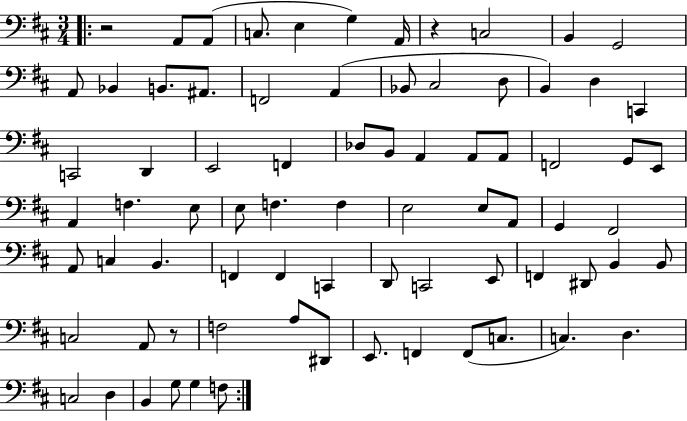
X:1
T:
M:3/4
L:1/8
K:D clef=bass
|: z4 A,, (A,, | =C,3/2 E,2 G,2) A,,/2 | z2 =C,4 | B,,2 G,,4 |
A,, _B,,2 =B,,3/2 ^A,,3/2 | =F,,4 (A,,2 | _B,, C,4 D, | B,,2) D,2 =C,,2 |
=C,,4 D,,2 | E,,4 =F,,2 | _D, B,, A,,2 A,, A,, | =F,,4 G,, E,, |
A,,2 =F,3 E, | E, =F,3 =F,2 | E,4 E, A,, | G,,2 F,,4 |
A,, =C,2 B,,3 | =F,,2 =F,,2 =C,,2 | D,, =C,,4 E,, | =F,,2 ^D,, B,,2 B,, |
=C,4 A,, z | =F,4 A, ^D,, | E,,3/2 =F,,2 (=F,, =C,3/2 | =C,3) D,3 |
=C,4 D,2 | B,,2 G, G,2 =F, :|